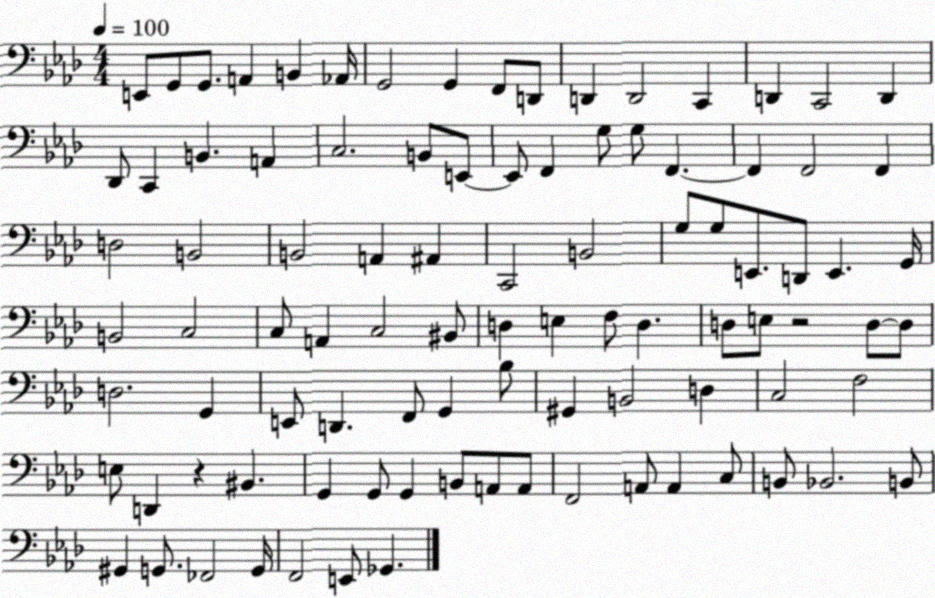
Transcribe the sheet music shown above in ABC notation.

X:1
T:
M:4/4
L:1/8
Q:1/4=100
K:Ab clef=bass
=E,, G,, G,,3/2 =A,,2 =B,,2 _A,,/2 | G,,4 G,,2 F,, =D,, | =D,,2 =D,,4 C,,2 | =D,,2 C,,4 =D,,2 |
D,, C,,2 =B,,3 =A,,2 | C,6 =B,, =E,,- | =E,, F,,2 G, G, F,,3- | F,,2 F,,4 F,,2 |
=D,4 =B,,4 | =B,,4 =A,,2 ^A,,2 | C,,4 =B,,4 | G, G, =E,,3/2 =D,, =E,,3 G,,/2 |
=B,,4 C,4 | C, =A,,2 C,4 ^B,, | =D,2 =E,2 F, =D,3 | =D, =E, z4 =D,- =D, |
=D,6 G,,2 | =E,, =D,,3 F,, G,,2 B, | ^G,,2 =B,,4 =D,2 | C,4 F,4 |
=E, =D,,2 z2 ^B,,3 | G,,2 G,, G,,2 =B,, =A,, =A,, | F,,4 =A,, =A,,2 C, | =B,, _B,,6 =B,, |
^G,,2 =G,,3/2 _F,,4 =G,,/2 | F,,4 =E,, _G,,3 |]